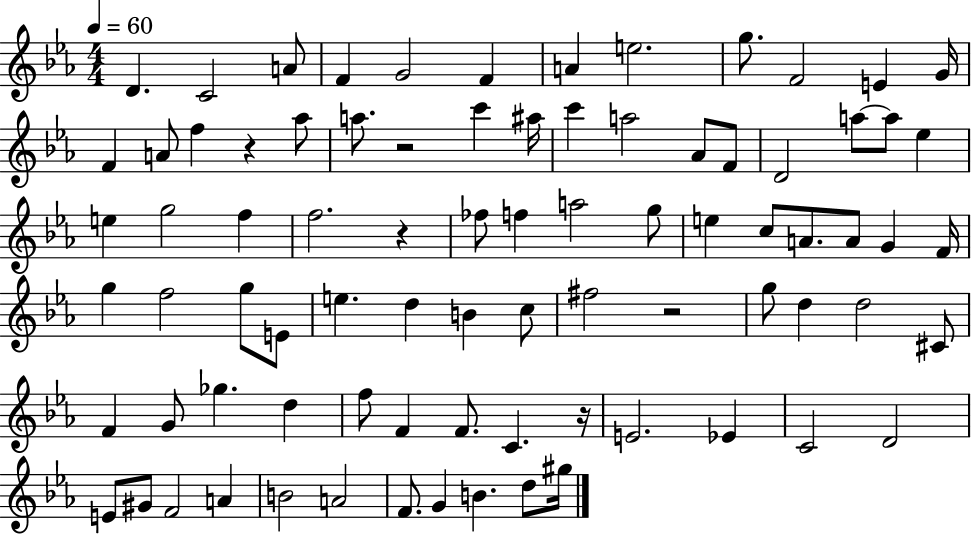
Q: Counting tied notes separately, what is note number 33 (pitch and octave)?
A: F5